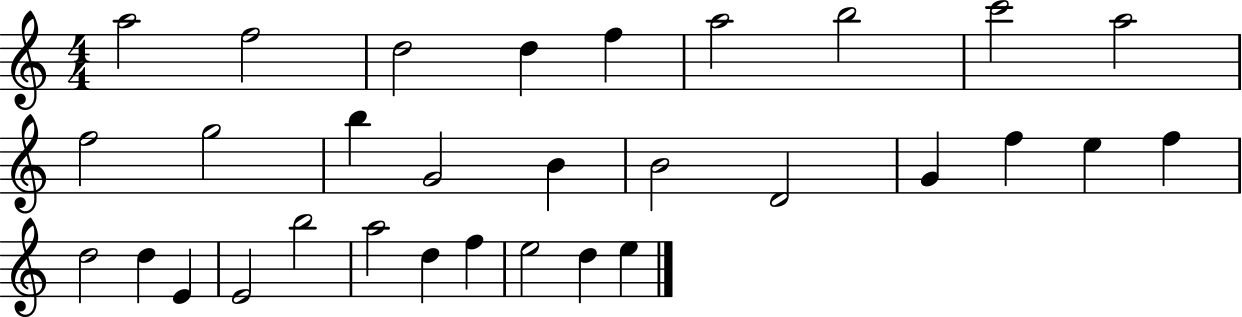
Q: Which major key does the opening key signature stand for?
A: C major